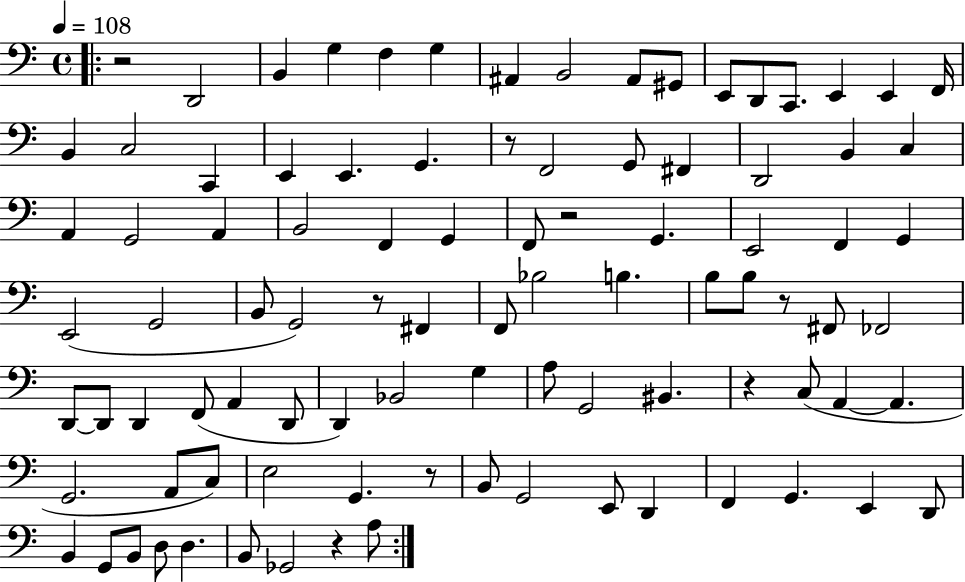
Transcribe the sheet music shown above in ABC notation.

X:1
T:
M:C
L:1/8
Q:1/4=108
K:C clef=bass
|: z4 D,,4 | B,,2 G,2 F,2 G,2 | ^A,,2 B,,4 ^A,, ^G,, | E,, D,, C,,3/2 E,,2 E,,2 F,,/2 |
B,,2 C,4 C,,2 | E,,2 E,,3 G,,3 | z F,,4 G,, ^F,,2 | D,,4 B,,2 C,2 |
A,,2 G,,4 A,,2 | B,,4 F,,2 G,,2 | F,, z4 G,,3 | E,,4 F,,2 G,,2 |
(E,,4 G,,4 | B,, G,,4) z ^F,,2 | F,, _B,4 =B,3 | B, B, z ^F,, _F,,4 |
D,,- D,, D,,2 (F,, A,,2 D,, | D,,2) _B,,4 G,2 | A, G,,4 ^B,,3 | z2 (C, A,,2- A,,3 |
G,,6 A,, C,) | E,4 G,,3 z | B,, G,,4 E,, D,,2 | F,,2 G,,3 E,,2 D,, |
B,,2 G,, B,, D, D,3 | B,, _G,,4 z2 A, :|